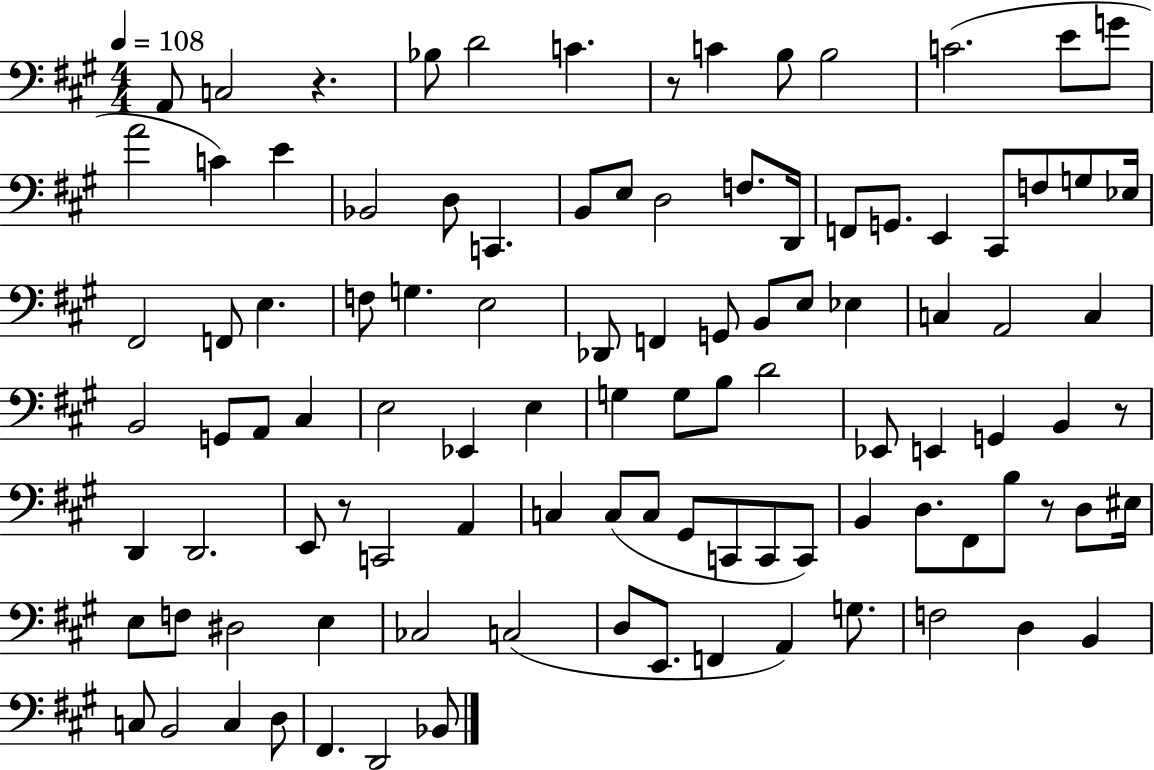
A2/e C3/h R/q. Bb3/e D4/h C4/q. R/e C4/q B3/e B3/h C4/h. E4/e G4/e A4/h C4/q E4/q Bb2/h D3/e C2/q. B2/e E3/e D3/h F3/e. D2/s F2/e G2/e. E2/q C#2/e F3/e G3/e Eb3/s F#2/h F2/e E3/q. F3/e G3/q. E3/h Db2/e F2/q G2/e B2/e E3/e Eb3/q C3/q A2/h C3/q B2/h G2/e A2/e C#3/q E3/h Eb2/q E3/q G3/q G3/e B3/e D4/h Eb2/e E2/q G2/q B2/q R/e D2/q D2/h. E2/e R/e C2/h A2/q C3/q C3/e C3/e G#2/e C2/e C2/e C2/e B2/q D3/e. F#2/e B3/e R/e D3/e E#3/s E3/e F3/e D#3/h E3/q Cb3/h C3/h D3/e E2/e. F2/q A2/q G3/e. F3/h D3/q B2/q C3/e B2/h C3/q D3/e F#2/q. D2/h Bb2/e